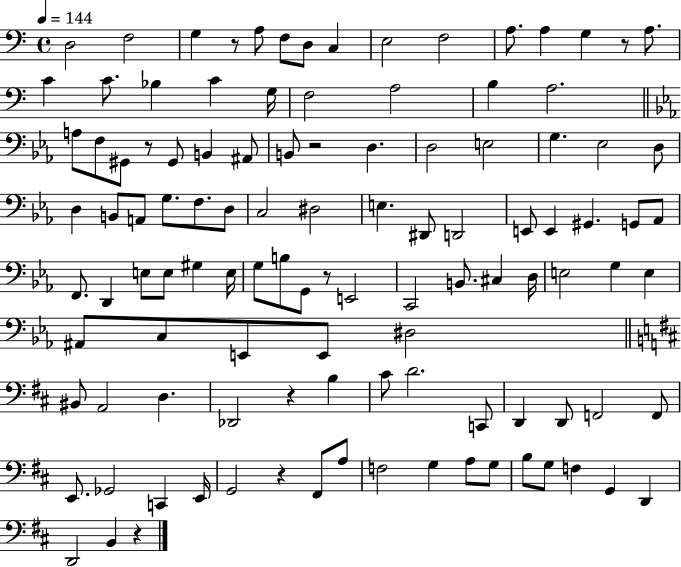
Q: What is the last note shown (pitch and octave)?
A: B2